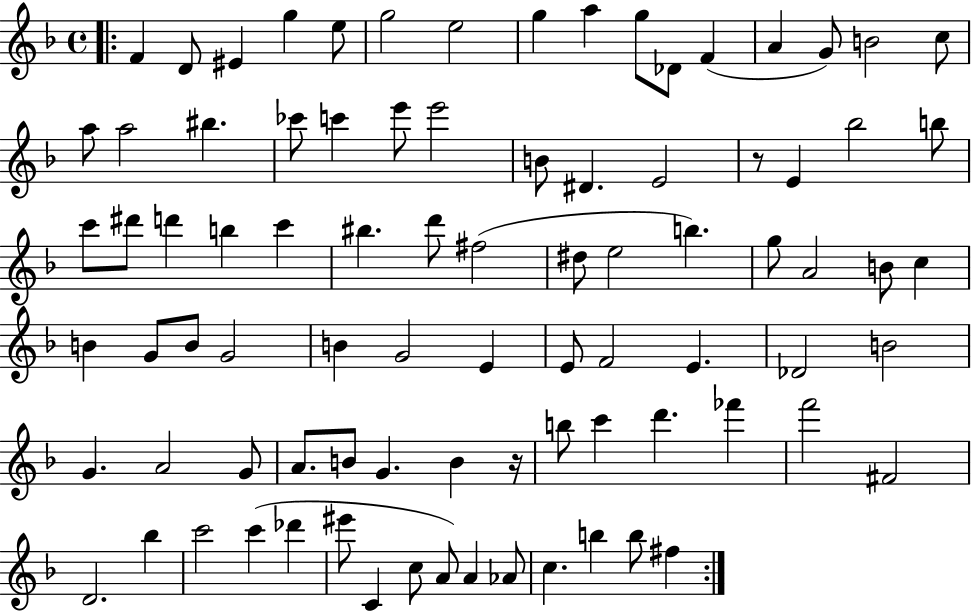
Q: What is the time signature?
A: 4/4